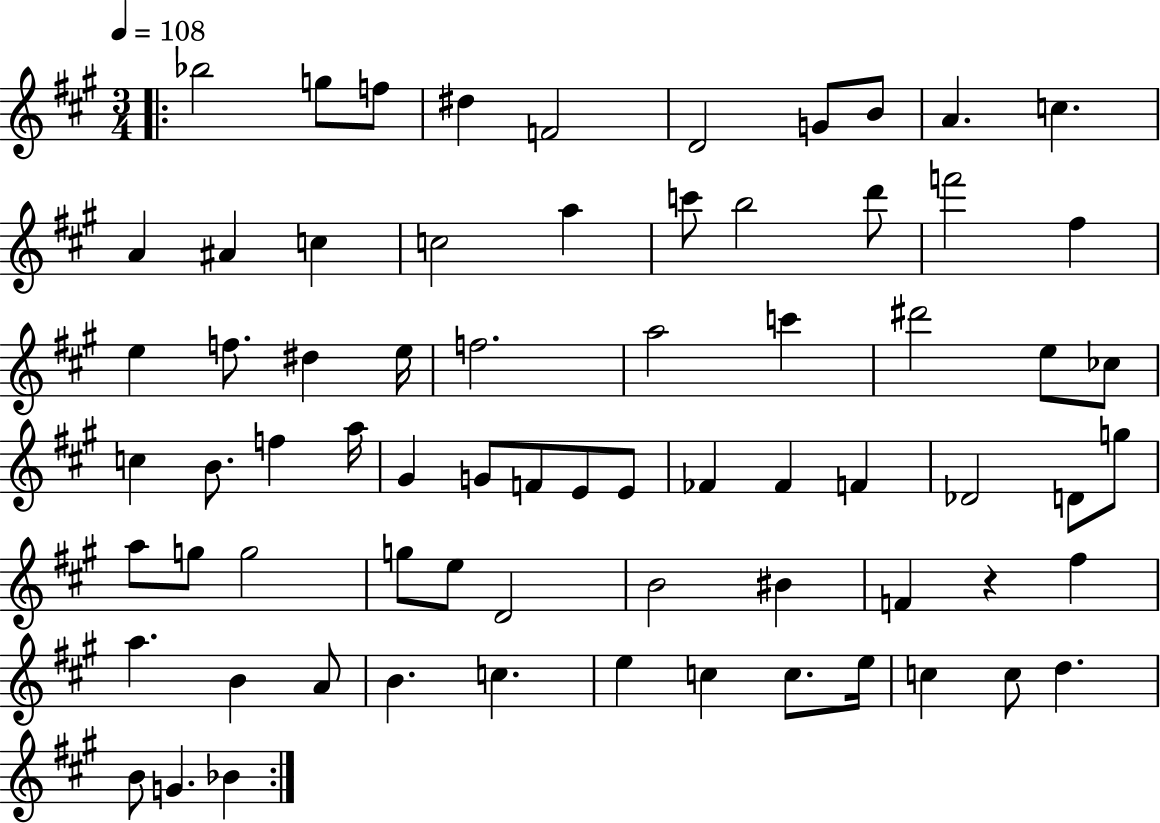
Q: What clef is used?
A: treble